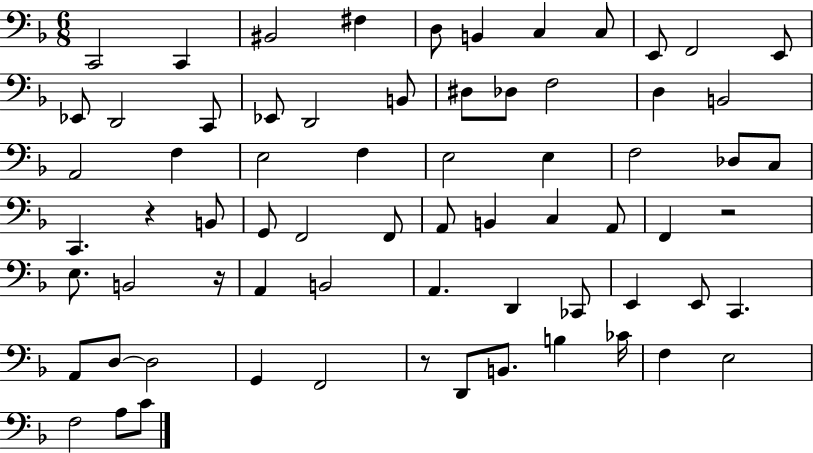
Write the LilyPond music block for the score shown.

{
  \clef bass
  \numericTimeSignature
  \time 6/8
  \key f \major
  c,2 c,4 | bis,2 fis4 | d8 b,4 c4 c8 | e,8 f,2 e,8 | \break ees,8 d,2 c,8 | ees,8 d,2 b,8 | dis8 des8 f2 | d4 b,2 | \break a,2 f4 | e2 f4 | e2 e4 | f2 des8 c8 | \break c,4. r4 b,8 | g,8 f,2 f,8 | a,8 b,4 c4 a,8 | f,4 r2 | \break e8. b,2 r16 | a,4 b,2 | a,4. d,4 ces,8 | e,4 e,8 c,4. | \break a,8 d8~ d2 | g,4 f,2 | r8 d,8 b,8. b4 ces'16 | f4 e2 | \break f2 a8 c'8 | \bar "|."
}